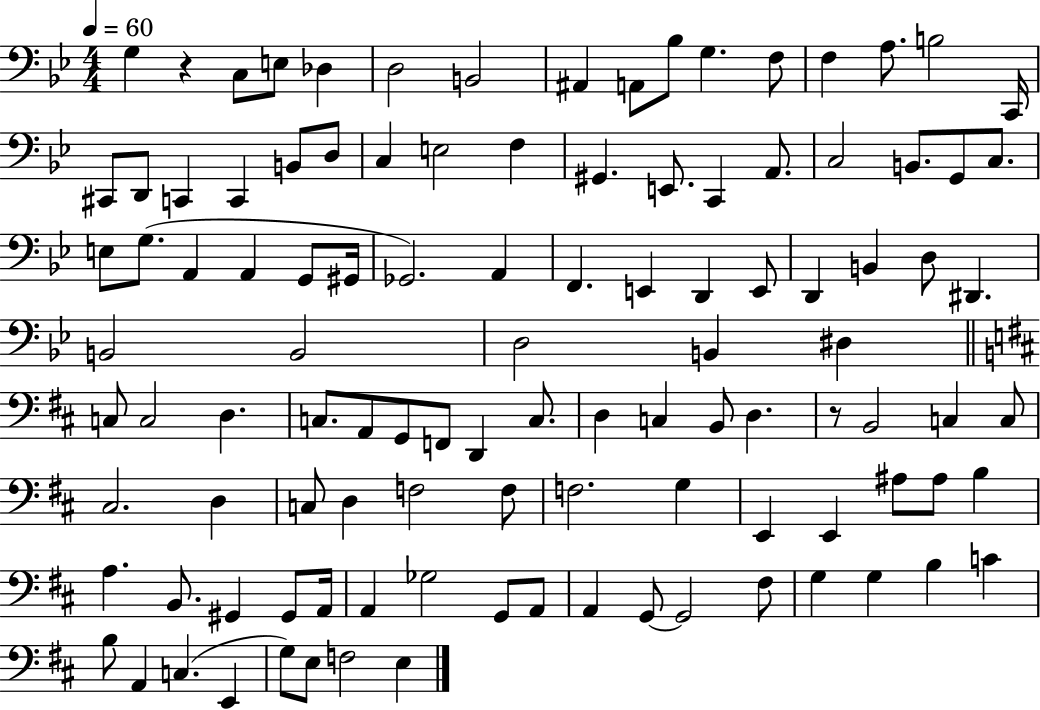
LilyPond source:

{
  \clef bass
  \numericTimeSignature
  \time 4/4
  \key bes \major
  \tempo 4 = 60
  g4 r4 c8 e8 des4 | d2 b,2 | ais,4 a,8 bes8 g4. f8 | f4 a8. b2 c,16 | \break cis,8 d,8 c,4 c,4 b,8 d8 | c4 e2 f4 | gis,4. e,8. c,4 a,8. | c2 b,8. g,8 c8. | \break e8 g8.( a,4 a,4 g,8 gis,16 | ges,2.) a,4 | f,4. e,4 d,4 e,8 | d,4 b,4 d8 dis,4. | \break b,2 b,2 | d2 b,4 dis4 | \bar "||" \break \key b \minor c8 c2 d4. | c8. a,8 g,8 f,8 d,4 c8. | d4 c4 b,8 d4. | r8 b,2 c4 c8 | \break cis2. d4 | c8 d4 f2 f8 | f2. g4 | e,4 e,4 ais8 ais8 b4 | \break a4. b,8. gis,4 gis,8 a,16 | a,4 ges2 g,8 a,8 | a,4 g,8~ g,2 fis8 | g4 g4 b4 c'4 | \break b8 a,4 c4.( e,4 | g8) e8 f2 e4 | \bar "|."
}